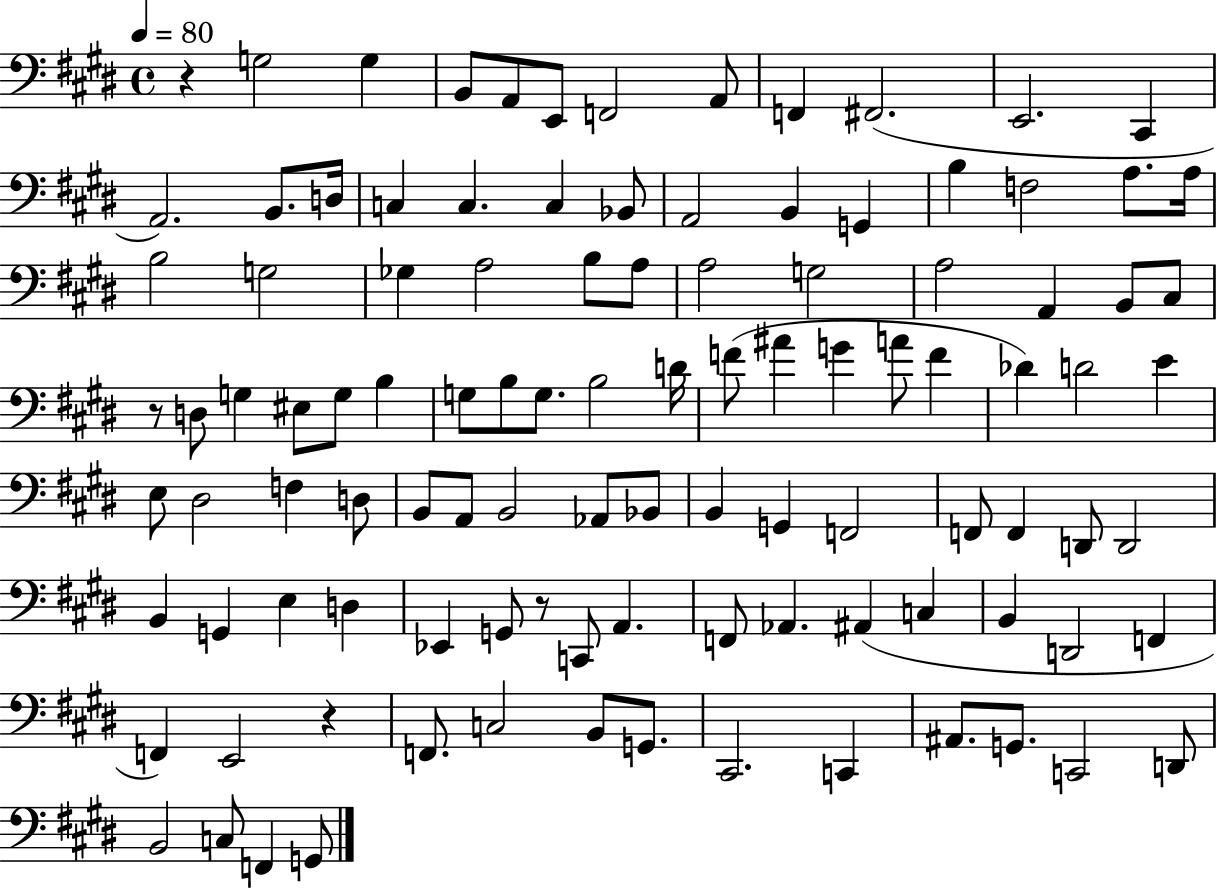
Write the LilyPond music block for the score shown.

{
  \clef bass
  \time 4/4
  \defaultTimeSignature
  \key e \major
  \tempo 4 = 80
  r4 g2 g4 | b,8 a,8 e,8 f,2 a,8 | f,4 fis,2.( | e,2. cis,4 | \break a,2.) b,8. d16 | c4 c4. c4 bes,8 | a,2 b,4 g,4 | b4 f2 a8. a16 | \break b2 g2 | ges4 a2 b8 a8 | a2 g2 | a2 a,4 b,8 cis8 | \break r8 d8 g4 eis8 g8 b4 | g8 b8 g8. b2 d'16 | f'8( ais'4 g'4 a'8 f'4 | des'4) d'2 e'4 | \break e8 dis2 f4 d8 | b,8 a,8 b,2 aes,8 bes,8 | b,4 g,4 f,2 | f,8 f,4 d,8 d,2 | \break b,4 g,4 e4 d4 | ees,4 g,8 r8 c,8 a,4. | f,8 aes,4. ais,4( c4 | b,4 d,2 f,4 | \break f,4) e,2 r4 | f,8. c2 b,8 g,8. | cis,2. c,4 | ais,8. g,8. c,2 d,8 | \break b,2 c8 f,4 g,8 | \bar "|."
}